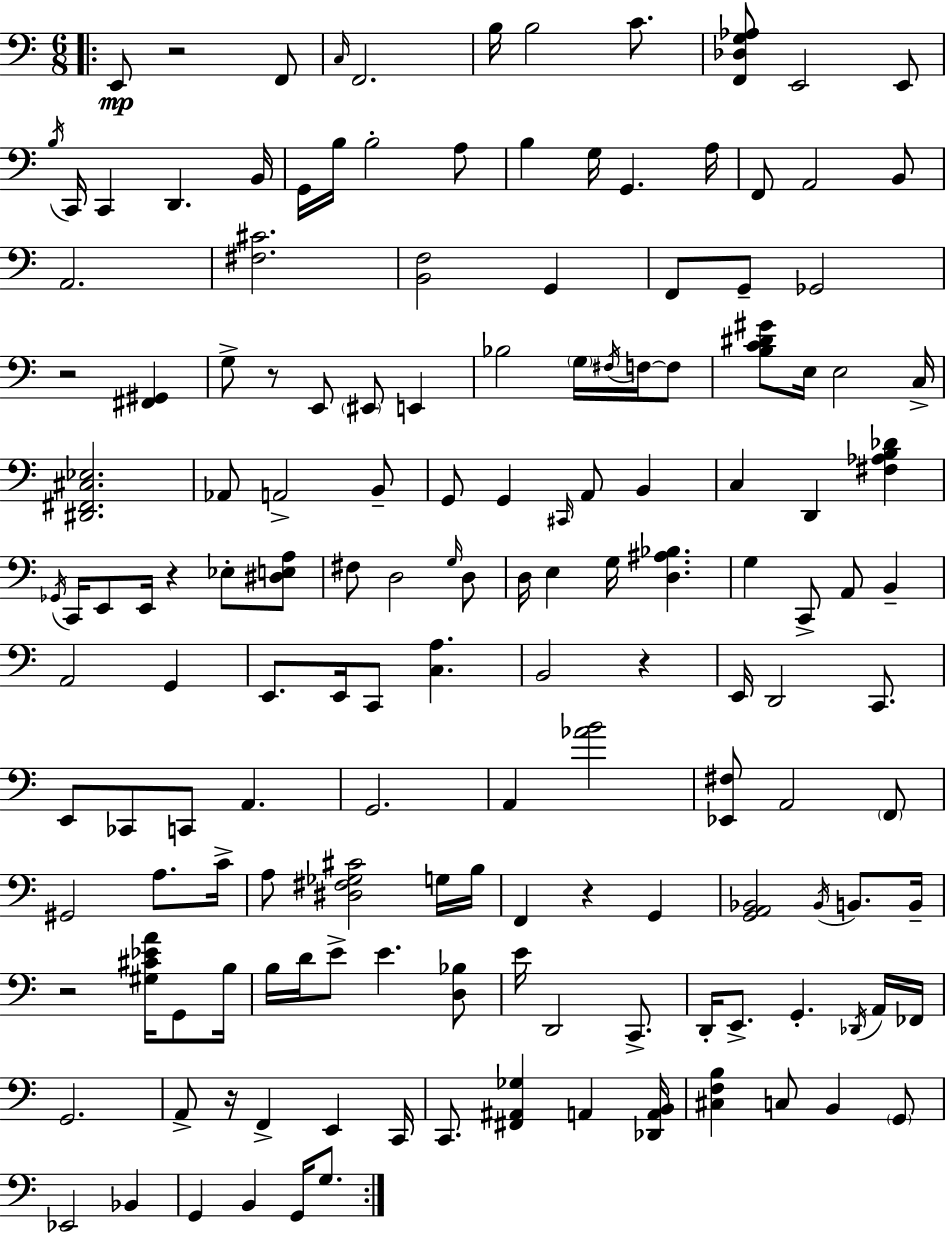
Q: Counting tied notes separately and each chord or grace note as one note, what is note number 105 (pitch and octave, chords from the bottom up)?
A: F2